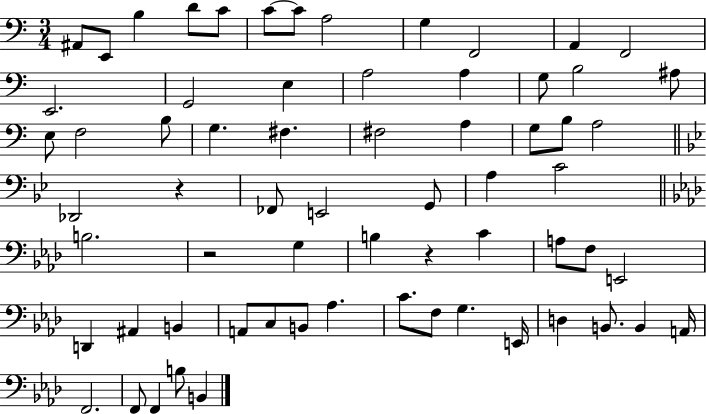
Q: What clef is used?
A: bass